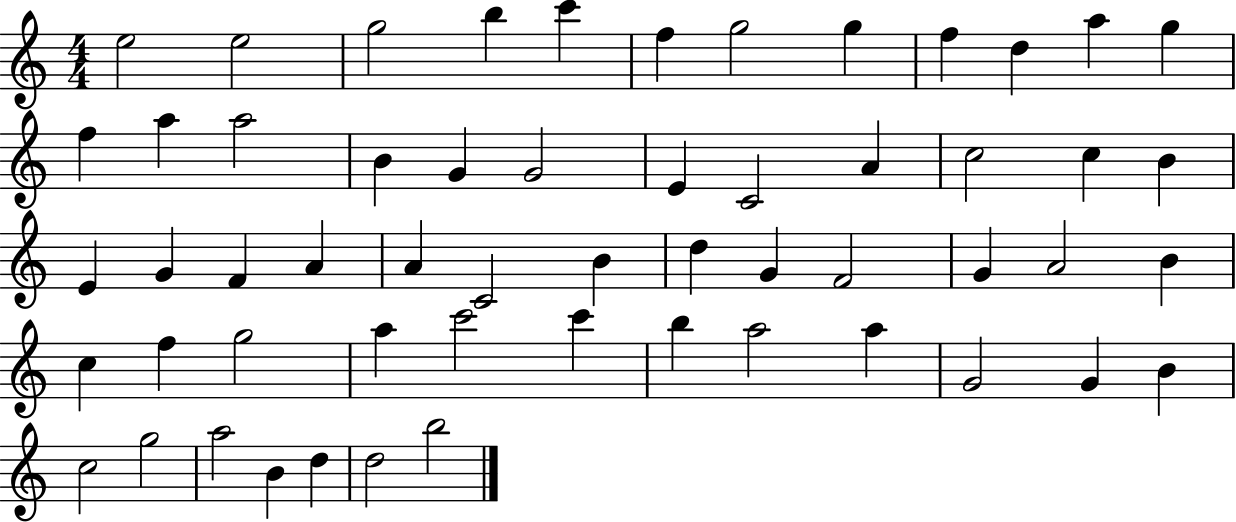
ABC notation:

X:1
T:
M:4/4
L:1/8
K:C
e4 e4 | g4 b2 c'2 | f2 g4 g2 | f2 d2 a2 g2 |
f2 a2 a4 | B2 G2 G4 | E2 C4 A2 | c4 c2 B2 |
E2 G2 F2 A2 | A2 C4 B2 | d2 G2 F4 | G2 A4 B2 |
c2 f2 g4 | a2 c'4 c'2 | b2 a4 a2 | G4 G2 B2 |
c4 g4 | a4 B2 d2 | d4 b4 |]